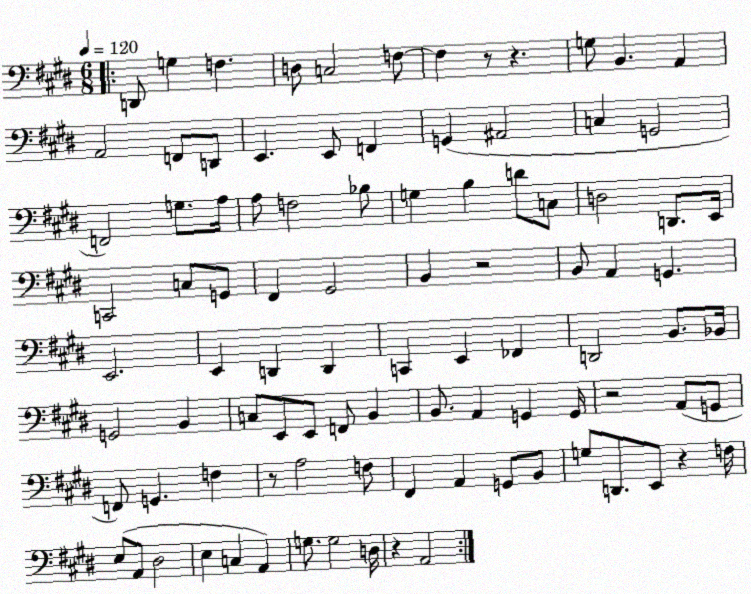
X:1
T:
M:6/8
L:1/8
Q:1/4=120
K:E clef=bass
|: =D,, =G,2 =F,3 | =D, =C,4 =F,- | =F,2 z z3 | =G, B,,3 A,,2 |
A,,4 =F,, =D,, | E,,3 E,, =F,,2 | (=G,,2 ^A,,4 | =C,2 =G,,4 |
=F,,4) =G,3/2 A,/2 | A, =F,4 _B, | =G,2 B,2 =D =C, | =D,4 =D,,3/2 E,,/2 |
=C,,4 =C, =G,, | F,,2 G,,4 | B,,2 z4 | B,, A,,2 =G,,3 |
E,,6 | E,,2 =D,,2 =D,,2 | =C,,2 E,,2 _F,,2 | =D,,4 B,,3/2 _B,,/2 |
=G,,4 B,,2 | =C, E,, E,, =F,, B,,2 | B,,3/2 A,,2 =G,,2 =G,,/2 | z4 (A,, =G,, |
=F,,) =G,,3 =F,2 | z A,4 =F, | F,,2 A,,2 =G,, B,, | =G, =D,,3/2 E,, z2 =F,/2 |
(E, A,, D,4 | E,2 =C,2 A,,2) | =G,3/2 =G,4 =D,/2 | z2 A,,4 :|